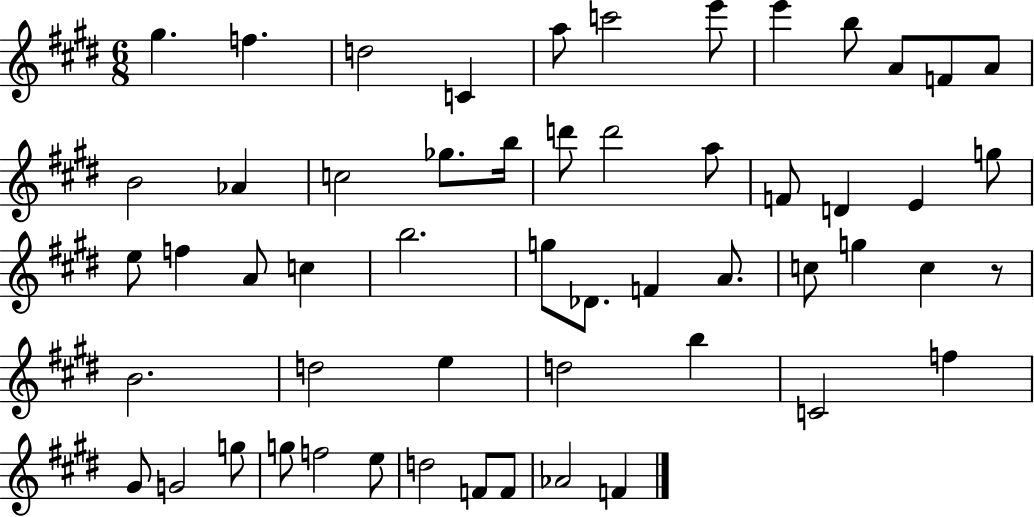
{
  \clef treble
  \numericTimeSignature
  \time 6/8
  \key e \major
  gis''4. f''4. | d''2 c'4 | a''8 c'''2 e'''8 | e'''4 b''8 a'8 f'8 a'8 | \break b'2 aes'4 | c''2 ges''8. b''16 | d'''8 d'''2 a''8 | f'8 d'4 e'4 g''8 | \break e''8 f''4 a'8 c''4 | b''2. | g''8 des'8. f'4 a'8. | c''8 g''4 c''4 r8 | \break b'2. | d''2 e''4 | d''2 b''4 | c'2 f''4 | \break gis'8 g'2 g''8 | g''8 f''2 e''8 | d''2 f'8 f'8 | aes'2 f'4 | \break \bar "|."
}